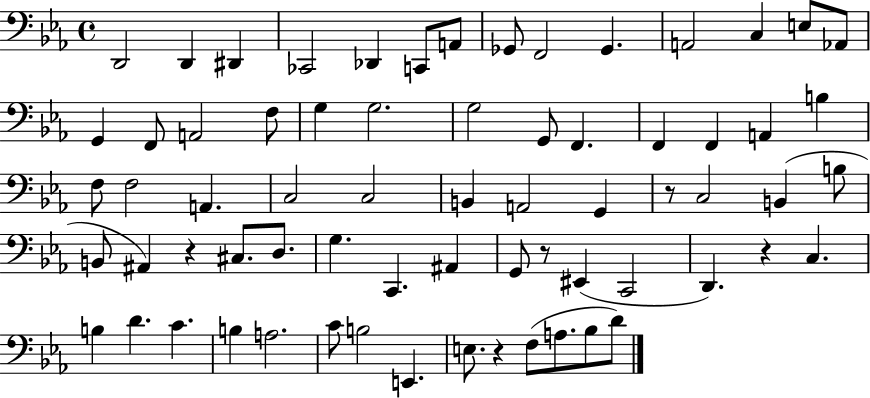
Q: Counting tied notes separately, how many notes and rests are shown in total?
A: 68